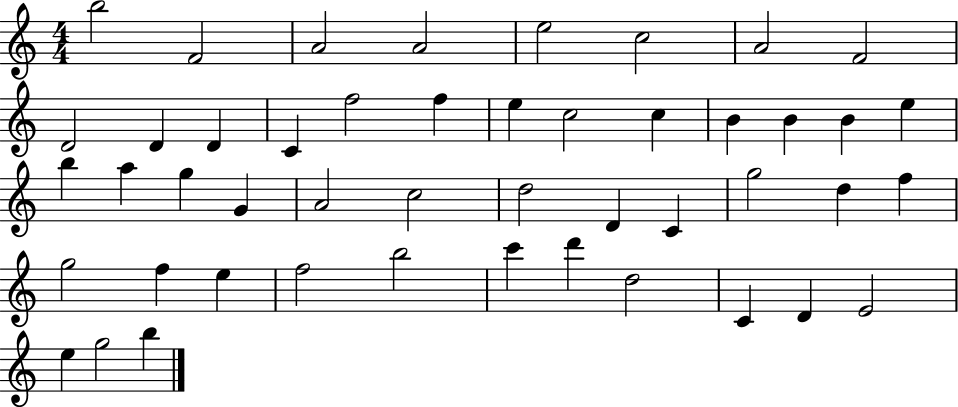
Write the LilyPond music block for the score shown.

{
  \clef treble
  \numericTimeSignature
  \time 4/4
  \key c \major
  b''2 f'2 | a'2 a'2 | e''2 c''2 | a'2 f'2 | \break d'2 d'4 d'4 | c'4 f''2 f''4 | e''4 c''2 c''4 | b'4 b'4 b'4 e''4 | \break b''4 a''4 g''4 g'4 | a'2 c''2 | d''2 d'4 c'4 | g''2 d''4 f''4 | \break g''2 f''4 e''4 | f''2 b''2 | c'''4 d'''4 d''2 | c'4 d'4 e'2 | \break e''4 g''2 b''4 | \bar "|."
}